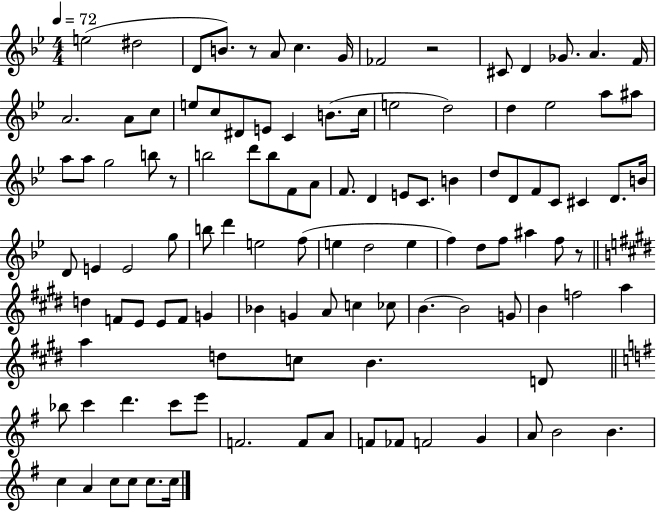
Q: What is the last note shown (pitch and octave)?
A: C5